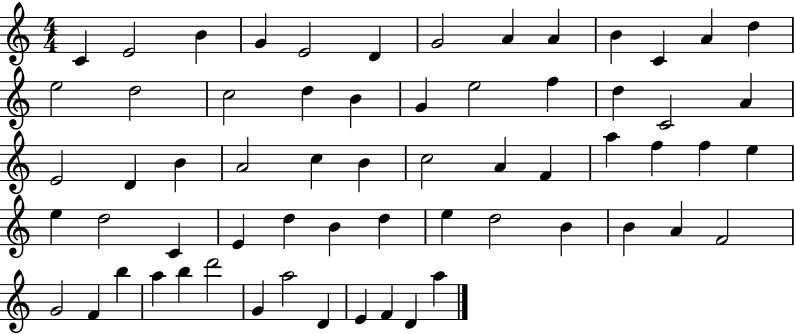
{
  \clef treble
  \numericTimeSignature
  \time 4/4
  \key c \major
  c'4 e'2 b'4 | g'4 e'2 d'4 | g'2 a'4 a'4 | b'4 c'4 a'4 d''4 | \break e''2 d''2 | c''2 d''4 b'4 | g'4 e''2 f''4 | d''4 c'2 a'4 | \break e'2 d'4 b'4 | a'2 c''4 b'4 | c''2 a'4 f'4 | a''4 f''4 f''4 e''4 | \break e''4 d''2 c'4 | e'4 d''4 b'4 d''4 | e''4 d''2 b'4 | b'4 a'4 f'2 | \break g'2 f'4 b''4 | a''4 b''4 d'''2 | g'4 a''2 d'4 | e'4 f'4 d'4 a''4 | \break \bar "|."
}